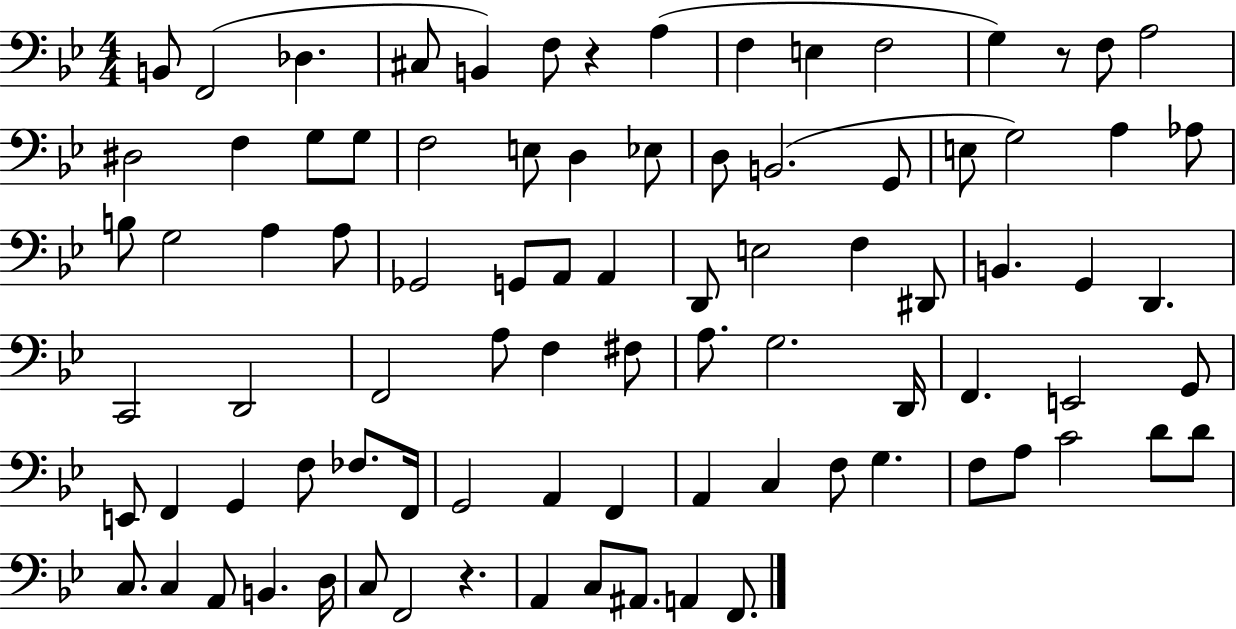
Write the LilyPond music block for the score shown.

{
  \clef bass
  \numericTimeSignature
  \time 4/4
  \key bes \major
  b,8 f,2( des4. | cis8 b,4) f8 r4 a4( | f4 e4 f2 | g4) r8 f8 a2 | \break dis2 f4 g8 g8 | f2 e8 d4 ees8 | d8 b,2.( g,8 | e8 g2) a4 aes8 | \break b8 g2 a4 a8 | ges,2 g,8 a,8 a,4 | d,8 e2 f4 dis,8 | b,4. g,4 d,4. | \break c,2 d,2 | f,2 a8 f4 fis8 | a8. g2. d,16 | f,4. e,2 g,8 | \break e,8 f,4 g,4 f8 fes8. f,16 | g,2 a,4 f,4 | a,4 c4 f8 g4. | f8 a8 c'2 d'8 d'8 | \break c8. c4 a,8 b,4. d16 | c8 f,2 r4. | a,4 c8 ais,8. a,4 f,8. | \bar "|."
}